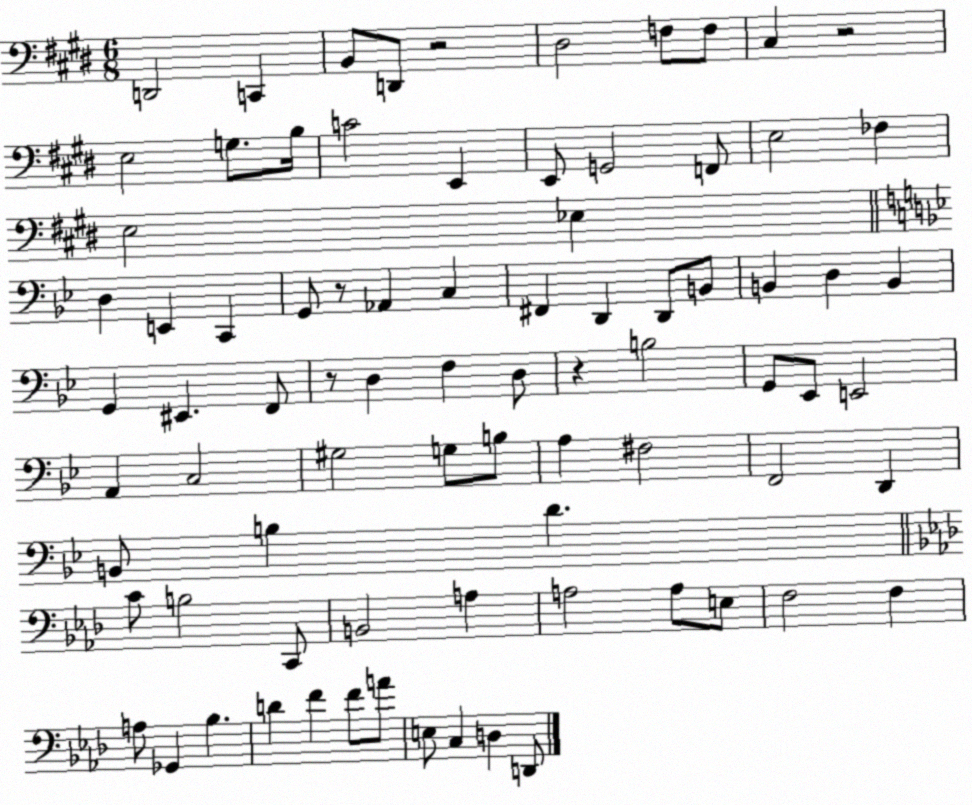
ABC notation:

X:1
T:
M:6/8
L:1/8
K:E clef=bass
=D,,4 =C,,2 | B,, =D,, z4 | D,4 =F, =F, | C,2 z4 |
E,4 =G,3/2 B,/2 | =C4 E,,2 | E,, =G,,4 =F,, | E,4 _F,2 |
E,4 _E,2 ||
K:Gm clef=bass
D,2 =E,,2 C,,2 | G,, z _A,,2 C,2 | ^F,,2 D,,2 D,, =B,, | =B,,2 D,2 =B,,2 |
G,,2 ^E,,3 F,, | z D,2 F,2 D, | z2 =B,4 | G,, E,, =E,,4 |
A,,2 C,4 | ^G,4 =G, =B, | A,2 ^F,4 | F,,4 D,,2 |
=B,, =B,2 D3 ||
K:Ab clef=bass
C =B,4 C,, | =B,,4 =A,2 | =A,4 =A, =E, | F,4 F,2 |
=A, _G,,2 B,3 | =D2 F2 F =A | =E, C,2 =D,2 =D,, |]